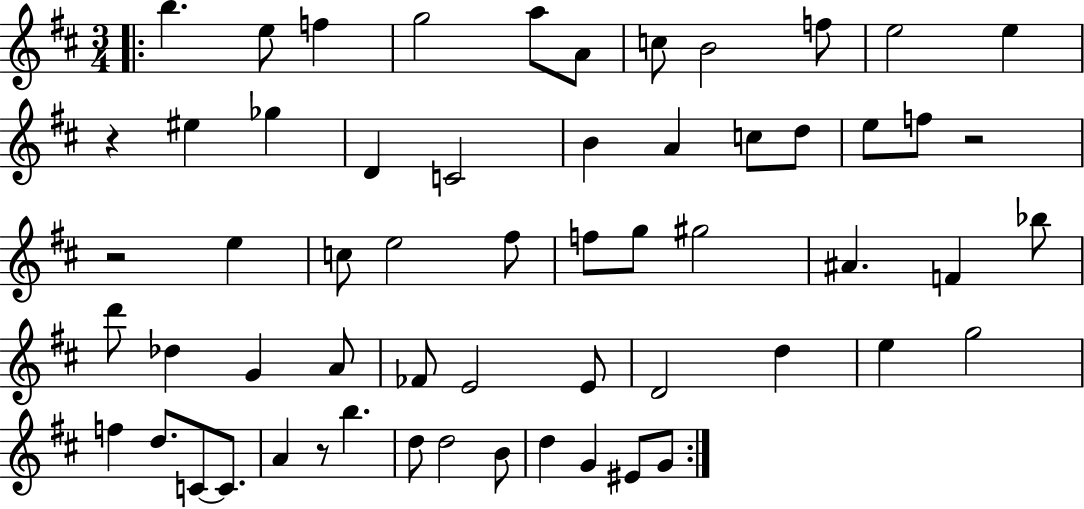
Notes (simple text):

B5/q. E5/e F5/q G5/h A5/e A4/e C5/e B4/h F5/e E5/h E5/q R/q E#5/q Gb5/q D4/q C4/h B4/q A4/q C5/e D5/e E5/e F5/e R/h R/h E5/q C5/e E5/h F#5/e F5/e G5/e G#5/h A#4/q. F4/q Bb5/e D6/e Db5/q G4/q A4/e Fb4/e E4/h E4/e D4/h D5/q E5/q G5/h F5/q D5/e. C4/e C4/e. A4/q R/e B5/q. D5/e D5/h B4/e D5/q G4/q E#4/e G4/e